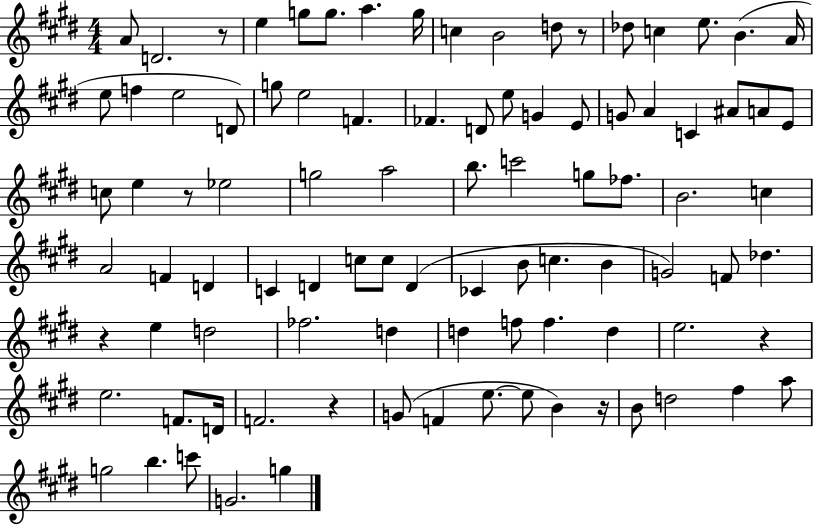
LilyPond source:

{
  \clef treble
  \numericTimeSignature
  \time 4/4
  \key e \major
  a'8 d'2. r8 | e''4 g''8 g''8. a''4. g''16 | c''4 b'2 d''8 r8 | des''8 c''4 e''8. b'4.( a'16 | \break e''8 f''4 e''2 d'8) | g''8 e''2 f'4. | fes'4. d'8 e''8 g'4 e'8 | g'8 a'4 c'4 ais'8 a'8 e'8 | \break c''8 e''4 r8 ees''2 | g''2 a''2 | b''8. c'''2 g''8 fes''8. | b'2. c''4 | \break a'2 f'4 d'4 | c'4 d'4 c''8 c''8 d'4( | ces'4 b'8 c''4. b'4 | g'2) f'8 des''4. | \break r4 e''4 d''2 | fes''2. d''4 | d''4 f''8 f''4. d''4 | e''2. r4 | \break e''2. f'8. d'16 | f'2. r4 | g'8( f'4 e''8.~ e''8 b'4) r16 | b'8 d''2 fis''4 a''8 | \break g''2 b''4. c'''8 | g'2. g''4 | \bar "|."
}